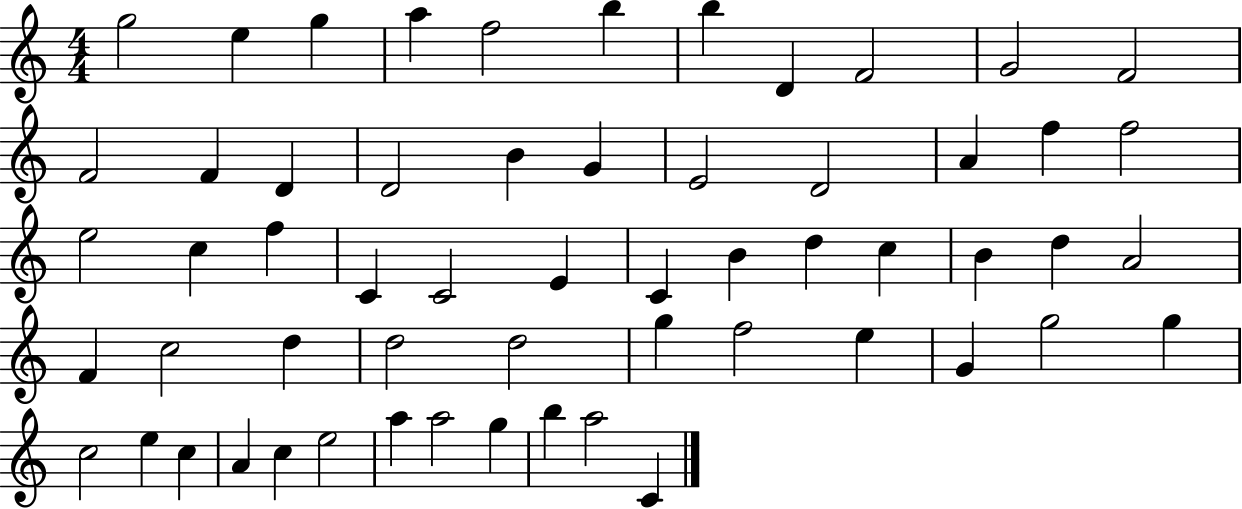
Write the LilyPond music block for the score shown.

{
  \clef treble
  \numericTimeSignature
  \time 4/4
  \key c \major
  g''2 e''4 g''4 | a''4 f''2 b''4 | b''4 d'4 f'2 | g'2 f'2 | \break f'2 f'4 d'4 | d'2 b'4 g'4 | e'2 d'2 | a'4 f''4 f''2 | \break e''2 c''4 f''4 | c'4 c'2 e'4 | c'4 b'4 d''4 c''4 | b'4 d''4 a'2 | \break f'4 c''2 d''4 | d''2 d''2 | g''4 f''2 e''4 | g'4 g''2 g''4 | \break c''2 e''4 c''4 | a'4 c''4 e''2 | a''4 a''2 g''4 | b''4 a''2 c'4 | \break \bar "|."
}